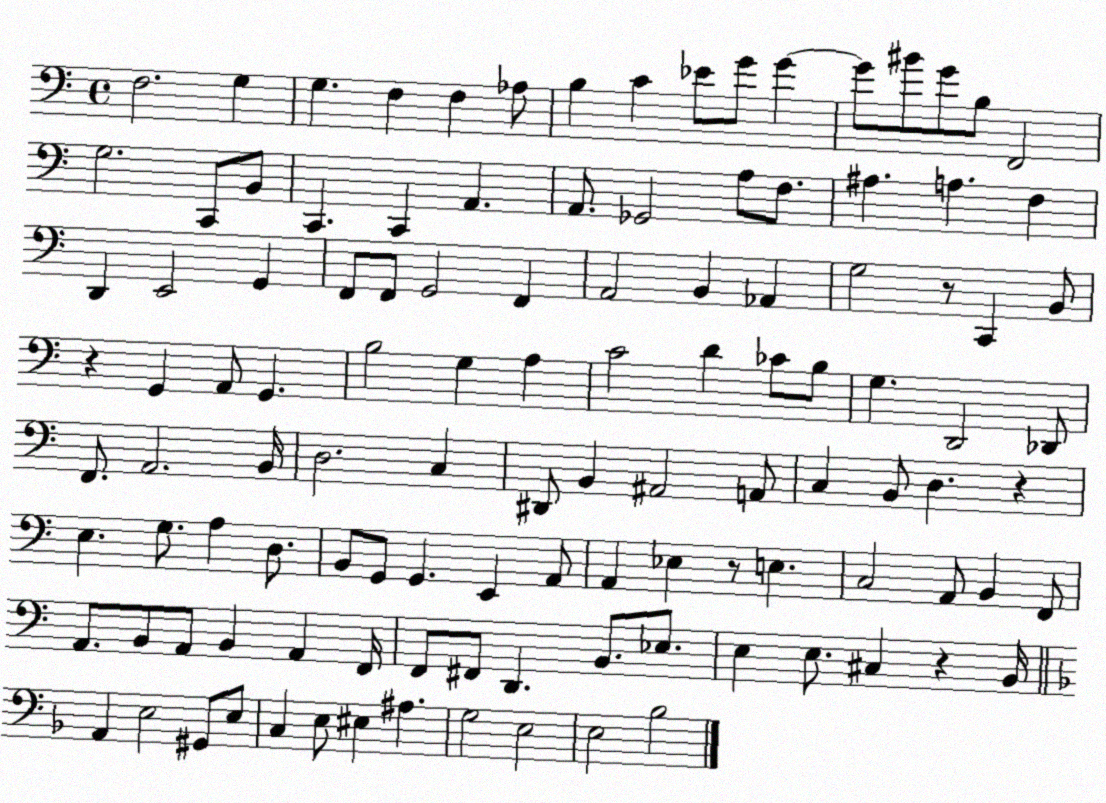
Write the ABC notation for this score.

X:1
T:
M:C
L:1/8
K:C clef=bass
F,6 G,2 | G,3 F,2 F,2 _A, | B,2 C2 _E G G2- | G ^B G =B, F,,4 |
G,6 C,, B,, | C,,3 C,,2 A,,3 | A,,3/2 _G,,4 A, F,3/2 | ^A,3 =A,3 F,2 |
D,,2 E,,4 G,,2 | F,, F,, G,,4 F,,2 | A,,4 B,,2 _A,,2 | G,4 z C,,2 B,, |
z2 G,,2 A,, G,,3 | B,4 G,2 A,2 | C4 D2 _C B, | G,3 D,,4 _D,, |
F,,3/2 A,,6 B,,/2 | D,6 C,2 | ^D,, B,,2 ^A,,4 =A,, | C,2 B,, D,3 z2 |
E,3 G,3/2 A,2 D,3/2 | B,, G,, G,,3 E,,2 A,, | A,,2 _E,2 z =E,3 | C,4 A,, B,,2 F,, |
A,,3/2 B,, A,, B,,2 A,,2 F,,/2 | F,, ^F,, D,,3 B,,3/2 _E,3/2 | E,2 E,3/2 ^C,2 z2 B,,/2 ||
K:F clef=bass
A,,2 E,4 ^G,, E, | C,2 E, ^E,2 ^A,3 | G,4 E,4 | E,4 B,4 |]